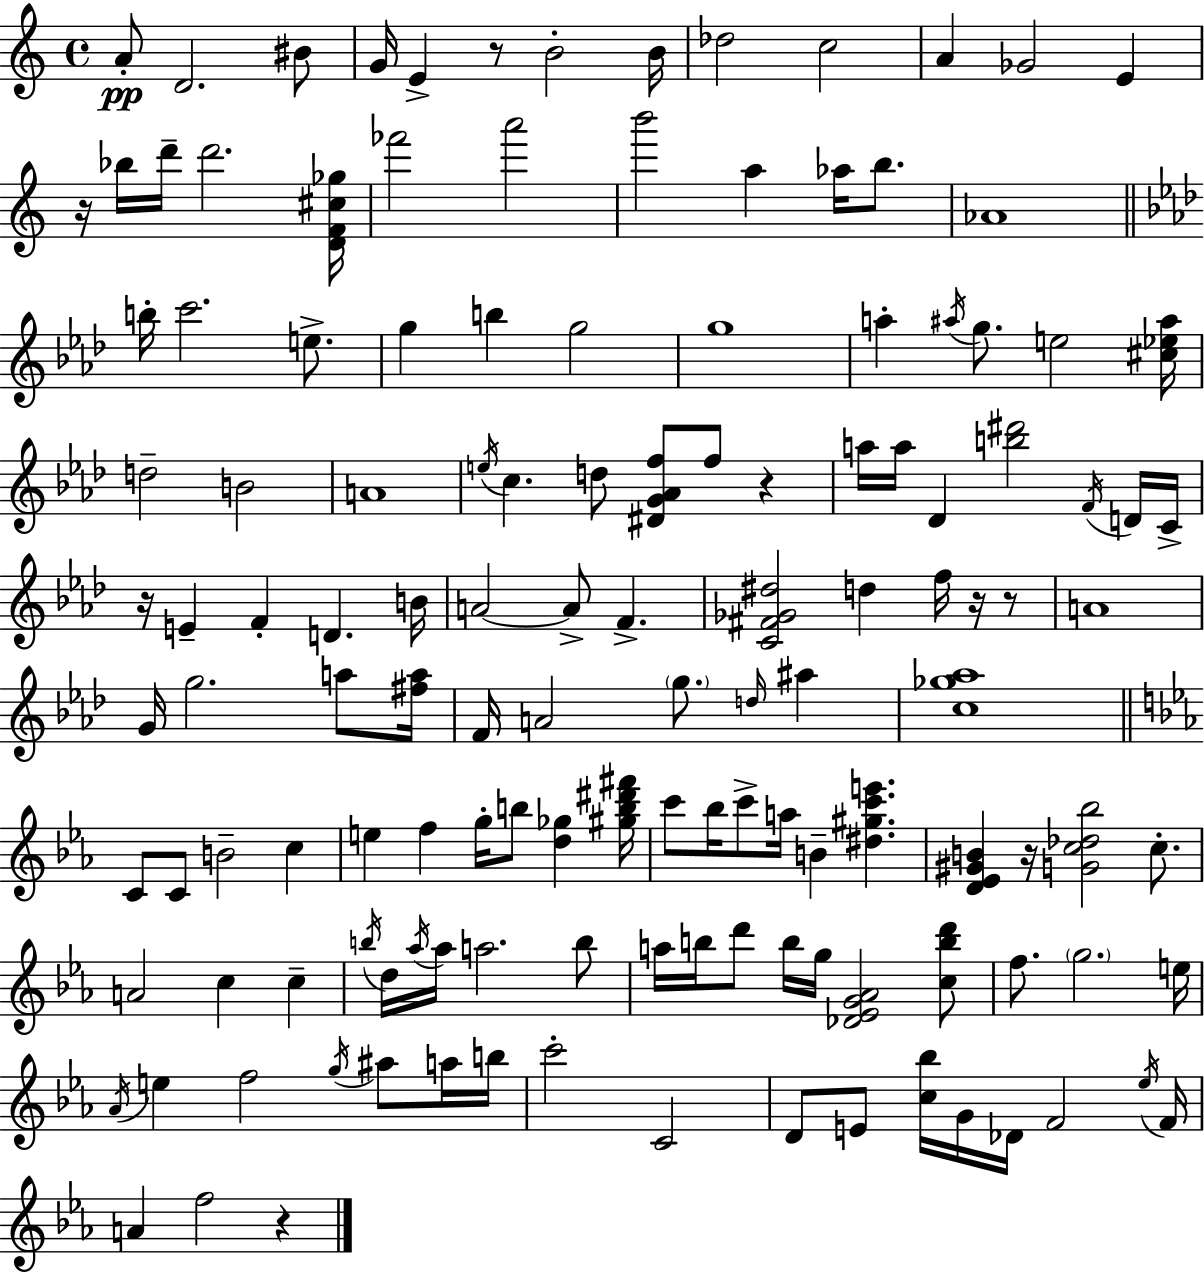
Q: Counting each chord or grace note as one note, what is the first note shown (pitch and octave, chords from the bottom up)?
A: A4